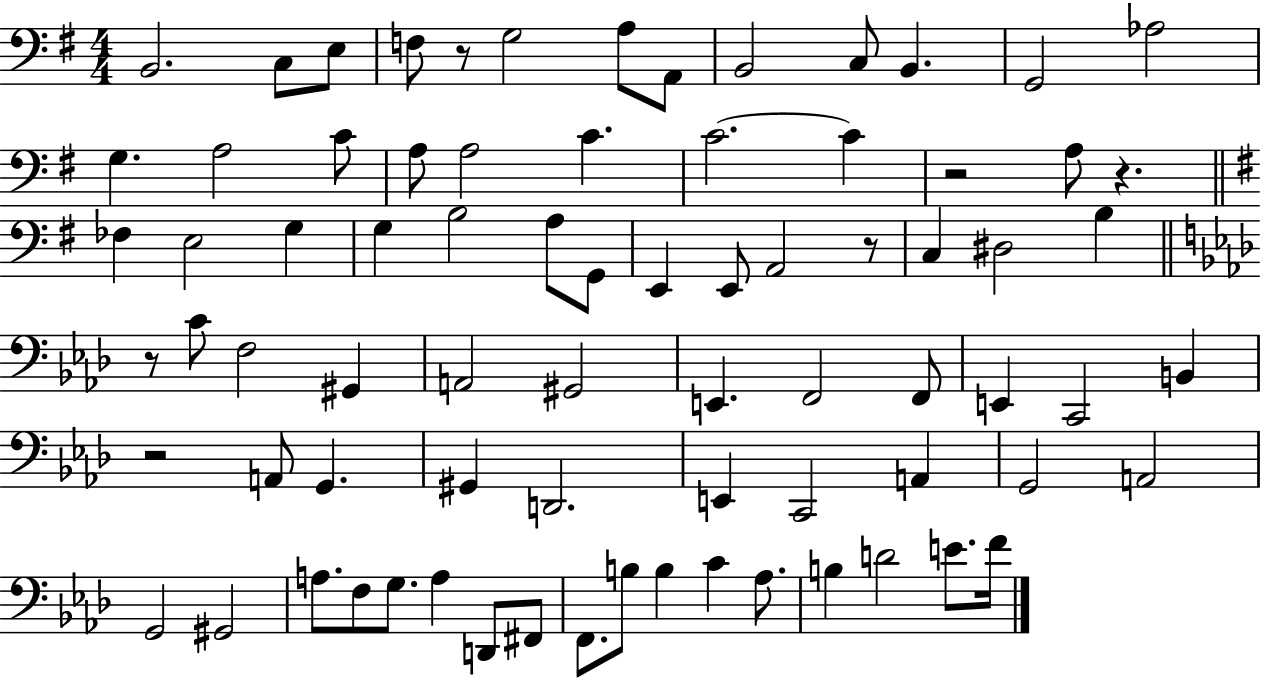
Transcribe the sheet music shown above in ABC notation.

X:1
T:
M:4/4
L:1/8
K:G clef=bass
B,,6 C, E, | =F, z G,4 A, A,, | B,,4 C, B,,3 | G,,4 _A,4 |
G,3 A,4 C | A, A,4 C3 | C6- C2 | z4 A, z3 ||
K:G clef=bass
_F,2 E,4 G,2 | G,2 B,4 A, G,, | E,,2 E,, A,,4 z | C,2 ^D,4 B,2 ||
K:Ab clef=bass
z C F,4 ^G,,2 | =A,,4 ^G,,4 | =E,,3 F,,4 F,, | =E,,2 C,,4 =B,,2 |
z4 =A,, G,,3 | ^G,,2 =D,,6 | =E,,2 C,,4 =A,,2 | G,,4 =A,,4 |
G,,4 ^G,,4 | =A,3/2 F, G,3/2 =A,2 =D,, ^F,, | F,,3/2 =B, =B,2 C2 A,3/2 | =B,2 =D4 =E3/2 F/2 |]